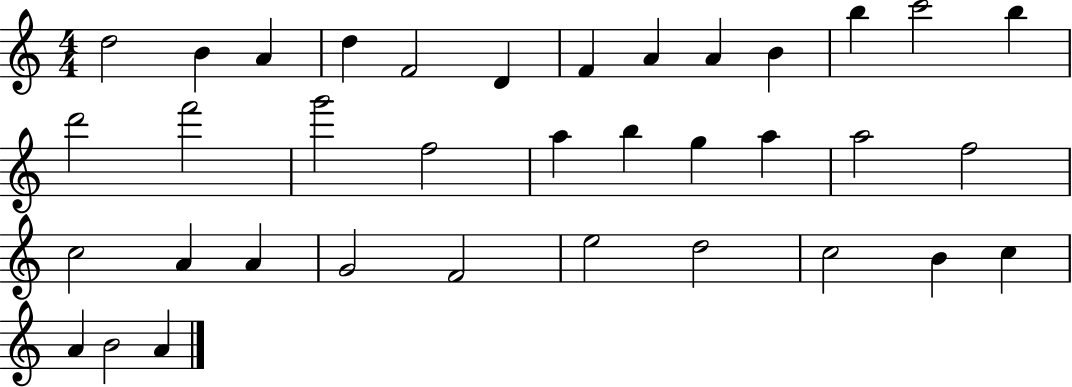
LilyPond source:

{
  \clef treble
  \numericTimeSignature
  \time 4/4
  \key c \major
  d''2 b'4 a'4 | d''4 f'2 d'4 | f'4 a'4 a'4 b'4 | b''4 c'''2 b''4 | \break d'''2 f'''2 | g'''2 f''2 | a''4 b''4 g''4 a''4 | a''2 f''2 | \break c''2 a'4 a'4 | g'2 f'2 | e''2 d''2 | c''2 b'4 c''4 | \break a'4 b'2 a'4 | \bar "|."
}